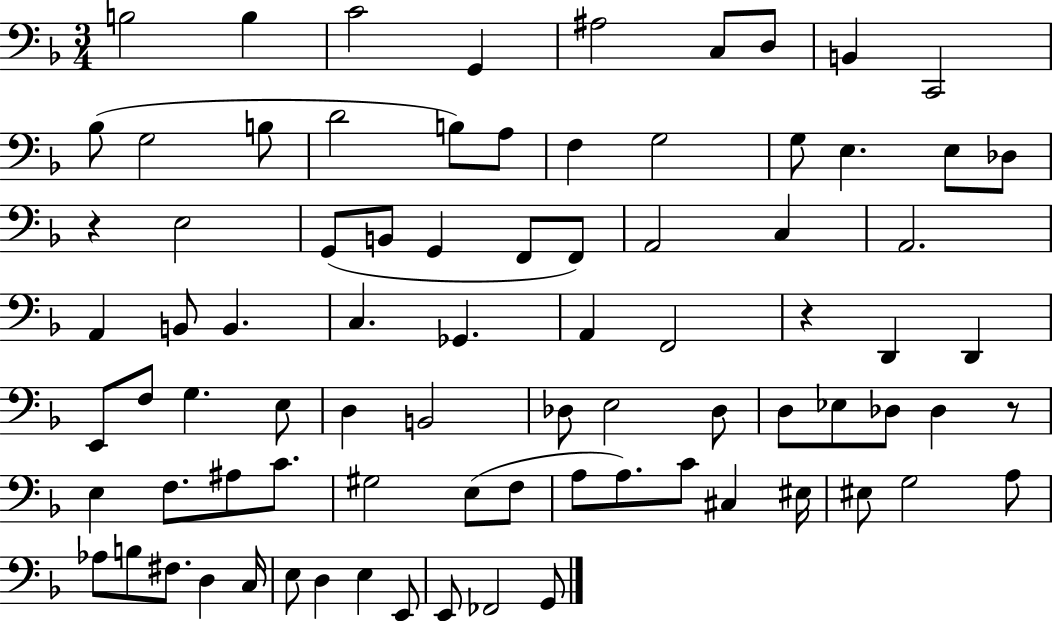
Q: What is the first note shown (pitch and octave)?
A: B3